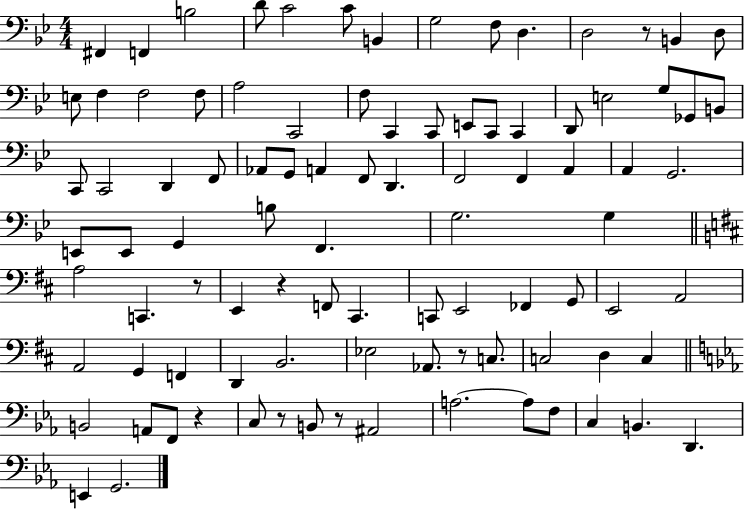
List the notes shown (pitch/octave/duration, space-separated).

F#2/q F2/q B3/h D4/e C4/h C4/e B2/q G3/h F3/e D3/q. D3/h R/e B2/q D3/e E3/e F3/q F3/h F3/e A3/h C2/h F3/e C2/q C2/e E2/e C2/e C2/q D2/e E3/h G3/e Gb2/e B2/e C2/e C2/h D2/q F2/e Ab2/e G2/e A2/q F2/e D2/q. F2/h F2/q A2/q A2/q G2/h. E2/e E2/e G2/q B3/e F2/q. G3/h. G3/q A3/h C2/q. R/e E2/q R/q F2/e C#2/q. C2/e E2/h Fb2/q G2/e E2/h A2/h A2/h G2/q F2/q D2/q B2/h. Eb3/h Ab2/e. R/e C3/e. C3/h D3/q C3/q B2/h A2/e F2/e R/q C3/e R/e B2/e R/e A#2/h A3/h. A3/e F3/e C3/q B2/q. D2/q. E2/q G2/h.